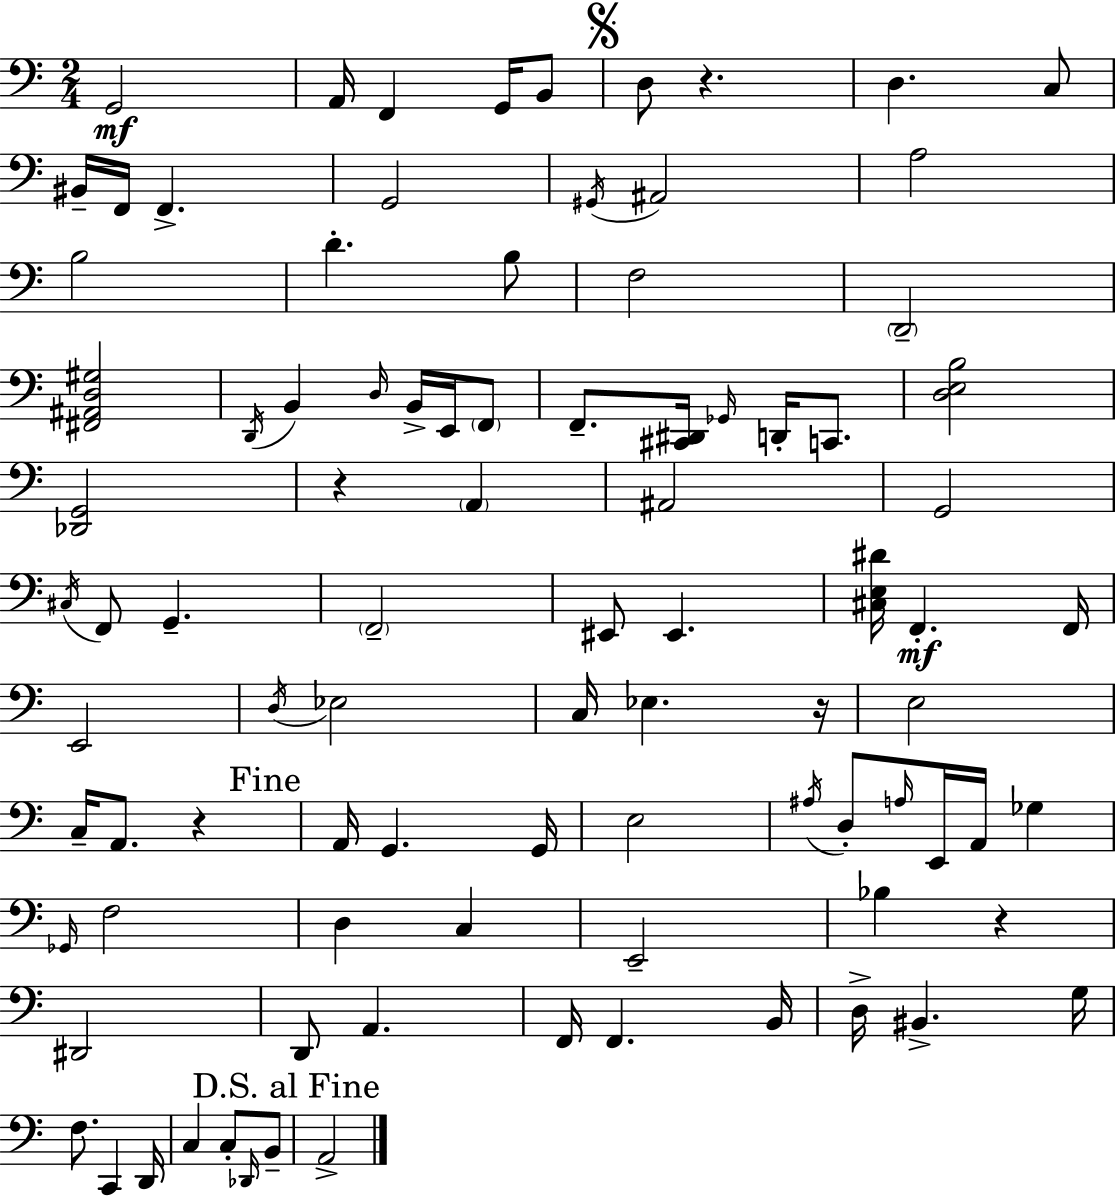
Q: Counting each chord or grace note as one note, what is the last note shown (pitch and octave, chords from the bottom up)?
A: A2